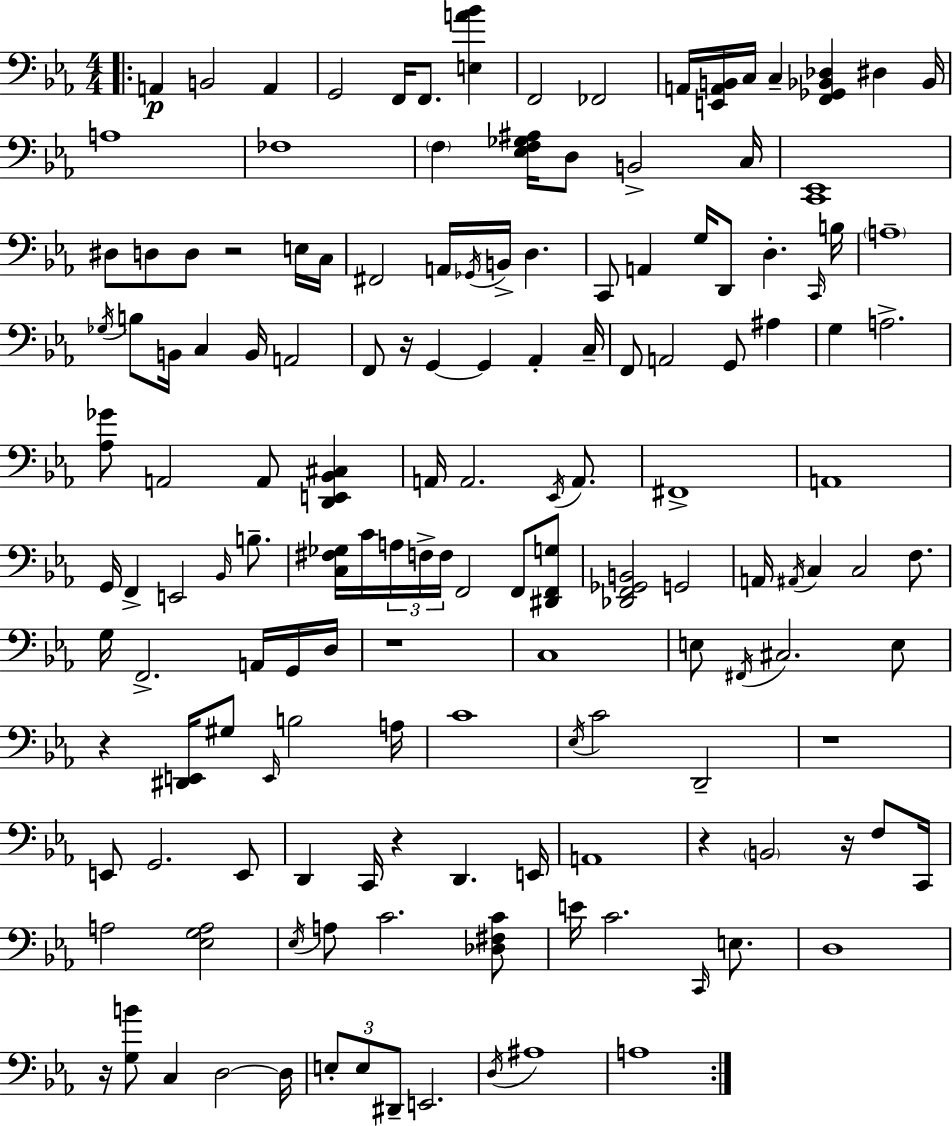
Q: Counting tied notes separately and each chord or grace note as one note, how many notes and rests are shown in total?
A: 150